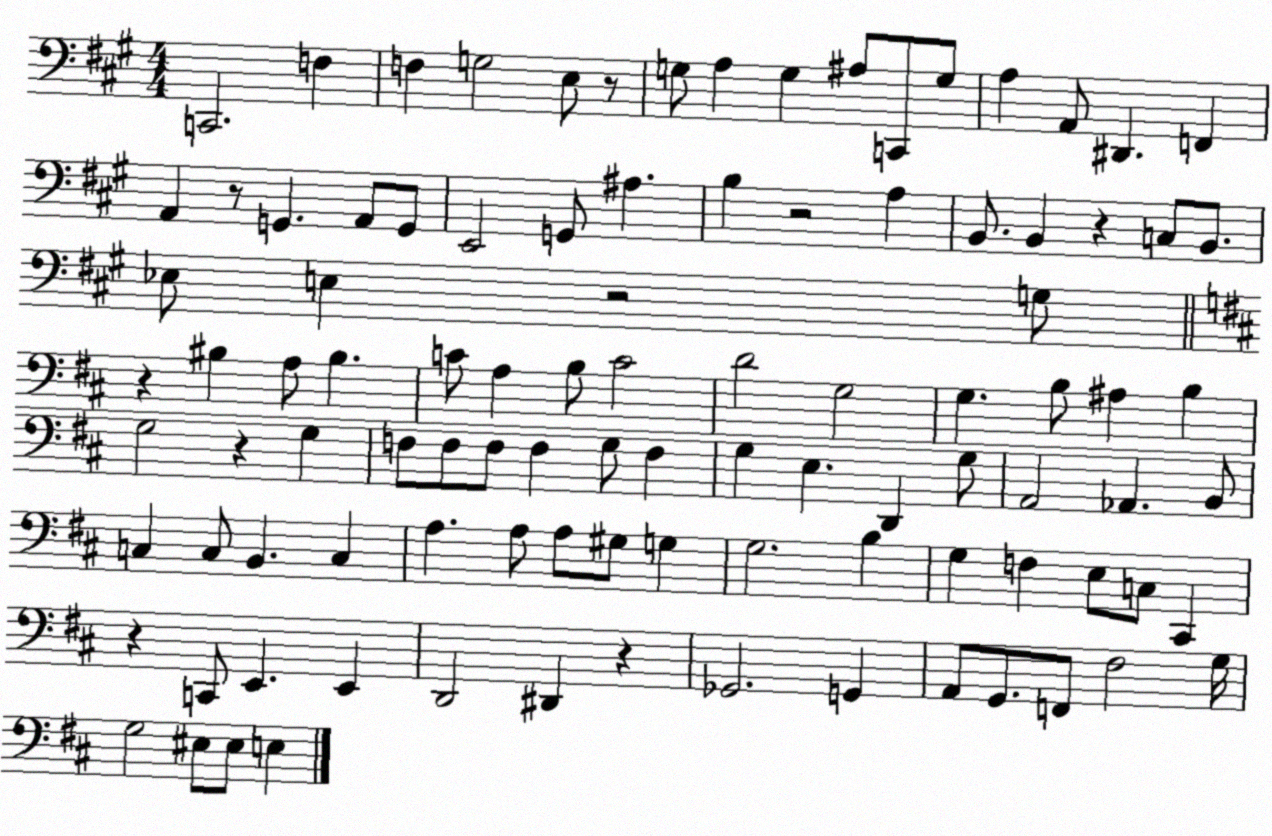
X:1
T:
M:4/4
L:1/8
K:A clef=bass
=C,,6 =F,2 | =F,2 =G,4 E, z | =G, A,2 =G,2 ^A, =C,, =G, | A,2 A,, ^D,,3 =F,,2 |
A,,2 z =G,,3 A,, =G,, | E,,4 =G,, ^A,3 | B,2 z4 A,2 | B,,3/2 B,,2 z2 =C, B,,3/2 |
_E, =E,2 z4 =G, ||
K:D clef=bass
z2 ^B,2 A, ^B,3 | =C A,2 B, =C4 | D4 G,4 | G,3 B, ^A,2 B,2 |
G,4 z2 G,2 | =F, =F, =F, =F,2 G, =F,2 | G,2 E,3 D,,2 G, | A,,4 _A,,3 B,, |
=C,2 =C, B,,3 =C,2 | A,3 A, A, ^G, =G,2 | G,6 B,2 | G,2 =F,2 E, =C, ^C,,2 |
z2 =C,, E,,3 E,,2 | D,,4 ^D,,2 z2 | _G,,6 =G,,2 | A,, G,,3/2 =F,, ^F,4 G,/2 |
G,4 ^E, ^E, =E,2 |]